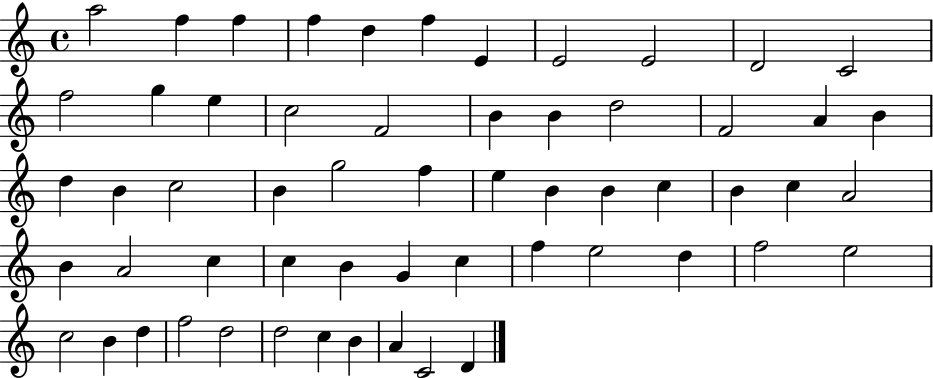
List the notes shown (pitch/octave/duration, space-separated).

A5/h F5/q F5/q F5/q D5/q F5/q E4/q E4/h E4/h D4/h C4/h F5/h G5/q E5/q C5/h F4/h B4/q B4/q D5/h F4/h A4/q B4/q D5/q B4/q C5/h B4/q G5/h F5/q E5/q B4/q B4/q C5/q B4/q C5/q A4/h B4/q A4/h C5/q C5/q B4/q G4/q C5/q F5/q E5/h D5/q F5/h E5/h C5/h B4/q D5/q F5/h D5/h D5/h C5/q B4/q A4/q C4/h D4/q